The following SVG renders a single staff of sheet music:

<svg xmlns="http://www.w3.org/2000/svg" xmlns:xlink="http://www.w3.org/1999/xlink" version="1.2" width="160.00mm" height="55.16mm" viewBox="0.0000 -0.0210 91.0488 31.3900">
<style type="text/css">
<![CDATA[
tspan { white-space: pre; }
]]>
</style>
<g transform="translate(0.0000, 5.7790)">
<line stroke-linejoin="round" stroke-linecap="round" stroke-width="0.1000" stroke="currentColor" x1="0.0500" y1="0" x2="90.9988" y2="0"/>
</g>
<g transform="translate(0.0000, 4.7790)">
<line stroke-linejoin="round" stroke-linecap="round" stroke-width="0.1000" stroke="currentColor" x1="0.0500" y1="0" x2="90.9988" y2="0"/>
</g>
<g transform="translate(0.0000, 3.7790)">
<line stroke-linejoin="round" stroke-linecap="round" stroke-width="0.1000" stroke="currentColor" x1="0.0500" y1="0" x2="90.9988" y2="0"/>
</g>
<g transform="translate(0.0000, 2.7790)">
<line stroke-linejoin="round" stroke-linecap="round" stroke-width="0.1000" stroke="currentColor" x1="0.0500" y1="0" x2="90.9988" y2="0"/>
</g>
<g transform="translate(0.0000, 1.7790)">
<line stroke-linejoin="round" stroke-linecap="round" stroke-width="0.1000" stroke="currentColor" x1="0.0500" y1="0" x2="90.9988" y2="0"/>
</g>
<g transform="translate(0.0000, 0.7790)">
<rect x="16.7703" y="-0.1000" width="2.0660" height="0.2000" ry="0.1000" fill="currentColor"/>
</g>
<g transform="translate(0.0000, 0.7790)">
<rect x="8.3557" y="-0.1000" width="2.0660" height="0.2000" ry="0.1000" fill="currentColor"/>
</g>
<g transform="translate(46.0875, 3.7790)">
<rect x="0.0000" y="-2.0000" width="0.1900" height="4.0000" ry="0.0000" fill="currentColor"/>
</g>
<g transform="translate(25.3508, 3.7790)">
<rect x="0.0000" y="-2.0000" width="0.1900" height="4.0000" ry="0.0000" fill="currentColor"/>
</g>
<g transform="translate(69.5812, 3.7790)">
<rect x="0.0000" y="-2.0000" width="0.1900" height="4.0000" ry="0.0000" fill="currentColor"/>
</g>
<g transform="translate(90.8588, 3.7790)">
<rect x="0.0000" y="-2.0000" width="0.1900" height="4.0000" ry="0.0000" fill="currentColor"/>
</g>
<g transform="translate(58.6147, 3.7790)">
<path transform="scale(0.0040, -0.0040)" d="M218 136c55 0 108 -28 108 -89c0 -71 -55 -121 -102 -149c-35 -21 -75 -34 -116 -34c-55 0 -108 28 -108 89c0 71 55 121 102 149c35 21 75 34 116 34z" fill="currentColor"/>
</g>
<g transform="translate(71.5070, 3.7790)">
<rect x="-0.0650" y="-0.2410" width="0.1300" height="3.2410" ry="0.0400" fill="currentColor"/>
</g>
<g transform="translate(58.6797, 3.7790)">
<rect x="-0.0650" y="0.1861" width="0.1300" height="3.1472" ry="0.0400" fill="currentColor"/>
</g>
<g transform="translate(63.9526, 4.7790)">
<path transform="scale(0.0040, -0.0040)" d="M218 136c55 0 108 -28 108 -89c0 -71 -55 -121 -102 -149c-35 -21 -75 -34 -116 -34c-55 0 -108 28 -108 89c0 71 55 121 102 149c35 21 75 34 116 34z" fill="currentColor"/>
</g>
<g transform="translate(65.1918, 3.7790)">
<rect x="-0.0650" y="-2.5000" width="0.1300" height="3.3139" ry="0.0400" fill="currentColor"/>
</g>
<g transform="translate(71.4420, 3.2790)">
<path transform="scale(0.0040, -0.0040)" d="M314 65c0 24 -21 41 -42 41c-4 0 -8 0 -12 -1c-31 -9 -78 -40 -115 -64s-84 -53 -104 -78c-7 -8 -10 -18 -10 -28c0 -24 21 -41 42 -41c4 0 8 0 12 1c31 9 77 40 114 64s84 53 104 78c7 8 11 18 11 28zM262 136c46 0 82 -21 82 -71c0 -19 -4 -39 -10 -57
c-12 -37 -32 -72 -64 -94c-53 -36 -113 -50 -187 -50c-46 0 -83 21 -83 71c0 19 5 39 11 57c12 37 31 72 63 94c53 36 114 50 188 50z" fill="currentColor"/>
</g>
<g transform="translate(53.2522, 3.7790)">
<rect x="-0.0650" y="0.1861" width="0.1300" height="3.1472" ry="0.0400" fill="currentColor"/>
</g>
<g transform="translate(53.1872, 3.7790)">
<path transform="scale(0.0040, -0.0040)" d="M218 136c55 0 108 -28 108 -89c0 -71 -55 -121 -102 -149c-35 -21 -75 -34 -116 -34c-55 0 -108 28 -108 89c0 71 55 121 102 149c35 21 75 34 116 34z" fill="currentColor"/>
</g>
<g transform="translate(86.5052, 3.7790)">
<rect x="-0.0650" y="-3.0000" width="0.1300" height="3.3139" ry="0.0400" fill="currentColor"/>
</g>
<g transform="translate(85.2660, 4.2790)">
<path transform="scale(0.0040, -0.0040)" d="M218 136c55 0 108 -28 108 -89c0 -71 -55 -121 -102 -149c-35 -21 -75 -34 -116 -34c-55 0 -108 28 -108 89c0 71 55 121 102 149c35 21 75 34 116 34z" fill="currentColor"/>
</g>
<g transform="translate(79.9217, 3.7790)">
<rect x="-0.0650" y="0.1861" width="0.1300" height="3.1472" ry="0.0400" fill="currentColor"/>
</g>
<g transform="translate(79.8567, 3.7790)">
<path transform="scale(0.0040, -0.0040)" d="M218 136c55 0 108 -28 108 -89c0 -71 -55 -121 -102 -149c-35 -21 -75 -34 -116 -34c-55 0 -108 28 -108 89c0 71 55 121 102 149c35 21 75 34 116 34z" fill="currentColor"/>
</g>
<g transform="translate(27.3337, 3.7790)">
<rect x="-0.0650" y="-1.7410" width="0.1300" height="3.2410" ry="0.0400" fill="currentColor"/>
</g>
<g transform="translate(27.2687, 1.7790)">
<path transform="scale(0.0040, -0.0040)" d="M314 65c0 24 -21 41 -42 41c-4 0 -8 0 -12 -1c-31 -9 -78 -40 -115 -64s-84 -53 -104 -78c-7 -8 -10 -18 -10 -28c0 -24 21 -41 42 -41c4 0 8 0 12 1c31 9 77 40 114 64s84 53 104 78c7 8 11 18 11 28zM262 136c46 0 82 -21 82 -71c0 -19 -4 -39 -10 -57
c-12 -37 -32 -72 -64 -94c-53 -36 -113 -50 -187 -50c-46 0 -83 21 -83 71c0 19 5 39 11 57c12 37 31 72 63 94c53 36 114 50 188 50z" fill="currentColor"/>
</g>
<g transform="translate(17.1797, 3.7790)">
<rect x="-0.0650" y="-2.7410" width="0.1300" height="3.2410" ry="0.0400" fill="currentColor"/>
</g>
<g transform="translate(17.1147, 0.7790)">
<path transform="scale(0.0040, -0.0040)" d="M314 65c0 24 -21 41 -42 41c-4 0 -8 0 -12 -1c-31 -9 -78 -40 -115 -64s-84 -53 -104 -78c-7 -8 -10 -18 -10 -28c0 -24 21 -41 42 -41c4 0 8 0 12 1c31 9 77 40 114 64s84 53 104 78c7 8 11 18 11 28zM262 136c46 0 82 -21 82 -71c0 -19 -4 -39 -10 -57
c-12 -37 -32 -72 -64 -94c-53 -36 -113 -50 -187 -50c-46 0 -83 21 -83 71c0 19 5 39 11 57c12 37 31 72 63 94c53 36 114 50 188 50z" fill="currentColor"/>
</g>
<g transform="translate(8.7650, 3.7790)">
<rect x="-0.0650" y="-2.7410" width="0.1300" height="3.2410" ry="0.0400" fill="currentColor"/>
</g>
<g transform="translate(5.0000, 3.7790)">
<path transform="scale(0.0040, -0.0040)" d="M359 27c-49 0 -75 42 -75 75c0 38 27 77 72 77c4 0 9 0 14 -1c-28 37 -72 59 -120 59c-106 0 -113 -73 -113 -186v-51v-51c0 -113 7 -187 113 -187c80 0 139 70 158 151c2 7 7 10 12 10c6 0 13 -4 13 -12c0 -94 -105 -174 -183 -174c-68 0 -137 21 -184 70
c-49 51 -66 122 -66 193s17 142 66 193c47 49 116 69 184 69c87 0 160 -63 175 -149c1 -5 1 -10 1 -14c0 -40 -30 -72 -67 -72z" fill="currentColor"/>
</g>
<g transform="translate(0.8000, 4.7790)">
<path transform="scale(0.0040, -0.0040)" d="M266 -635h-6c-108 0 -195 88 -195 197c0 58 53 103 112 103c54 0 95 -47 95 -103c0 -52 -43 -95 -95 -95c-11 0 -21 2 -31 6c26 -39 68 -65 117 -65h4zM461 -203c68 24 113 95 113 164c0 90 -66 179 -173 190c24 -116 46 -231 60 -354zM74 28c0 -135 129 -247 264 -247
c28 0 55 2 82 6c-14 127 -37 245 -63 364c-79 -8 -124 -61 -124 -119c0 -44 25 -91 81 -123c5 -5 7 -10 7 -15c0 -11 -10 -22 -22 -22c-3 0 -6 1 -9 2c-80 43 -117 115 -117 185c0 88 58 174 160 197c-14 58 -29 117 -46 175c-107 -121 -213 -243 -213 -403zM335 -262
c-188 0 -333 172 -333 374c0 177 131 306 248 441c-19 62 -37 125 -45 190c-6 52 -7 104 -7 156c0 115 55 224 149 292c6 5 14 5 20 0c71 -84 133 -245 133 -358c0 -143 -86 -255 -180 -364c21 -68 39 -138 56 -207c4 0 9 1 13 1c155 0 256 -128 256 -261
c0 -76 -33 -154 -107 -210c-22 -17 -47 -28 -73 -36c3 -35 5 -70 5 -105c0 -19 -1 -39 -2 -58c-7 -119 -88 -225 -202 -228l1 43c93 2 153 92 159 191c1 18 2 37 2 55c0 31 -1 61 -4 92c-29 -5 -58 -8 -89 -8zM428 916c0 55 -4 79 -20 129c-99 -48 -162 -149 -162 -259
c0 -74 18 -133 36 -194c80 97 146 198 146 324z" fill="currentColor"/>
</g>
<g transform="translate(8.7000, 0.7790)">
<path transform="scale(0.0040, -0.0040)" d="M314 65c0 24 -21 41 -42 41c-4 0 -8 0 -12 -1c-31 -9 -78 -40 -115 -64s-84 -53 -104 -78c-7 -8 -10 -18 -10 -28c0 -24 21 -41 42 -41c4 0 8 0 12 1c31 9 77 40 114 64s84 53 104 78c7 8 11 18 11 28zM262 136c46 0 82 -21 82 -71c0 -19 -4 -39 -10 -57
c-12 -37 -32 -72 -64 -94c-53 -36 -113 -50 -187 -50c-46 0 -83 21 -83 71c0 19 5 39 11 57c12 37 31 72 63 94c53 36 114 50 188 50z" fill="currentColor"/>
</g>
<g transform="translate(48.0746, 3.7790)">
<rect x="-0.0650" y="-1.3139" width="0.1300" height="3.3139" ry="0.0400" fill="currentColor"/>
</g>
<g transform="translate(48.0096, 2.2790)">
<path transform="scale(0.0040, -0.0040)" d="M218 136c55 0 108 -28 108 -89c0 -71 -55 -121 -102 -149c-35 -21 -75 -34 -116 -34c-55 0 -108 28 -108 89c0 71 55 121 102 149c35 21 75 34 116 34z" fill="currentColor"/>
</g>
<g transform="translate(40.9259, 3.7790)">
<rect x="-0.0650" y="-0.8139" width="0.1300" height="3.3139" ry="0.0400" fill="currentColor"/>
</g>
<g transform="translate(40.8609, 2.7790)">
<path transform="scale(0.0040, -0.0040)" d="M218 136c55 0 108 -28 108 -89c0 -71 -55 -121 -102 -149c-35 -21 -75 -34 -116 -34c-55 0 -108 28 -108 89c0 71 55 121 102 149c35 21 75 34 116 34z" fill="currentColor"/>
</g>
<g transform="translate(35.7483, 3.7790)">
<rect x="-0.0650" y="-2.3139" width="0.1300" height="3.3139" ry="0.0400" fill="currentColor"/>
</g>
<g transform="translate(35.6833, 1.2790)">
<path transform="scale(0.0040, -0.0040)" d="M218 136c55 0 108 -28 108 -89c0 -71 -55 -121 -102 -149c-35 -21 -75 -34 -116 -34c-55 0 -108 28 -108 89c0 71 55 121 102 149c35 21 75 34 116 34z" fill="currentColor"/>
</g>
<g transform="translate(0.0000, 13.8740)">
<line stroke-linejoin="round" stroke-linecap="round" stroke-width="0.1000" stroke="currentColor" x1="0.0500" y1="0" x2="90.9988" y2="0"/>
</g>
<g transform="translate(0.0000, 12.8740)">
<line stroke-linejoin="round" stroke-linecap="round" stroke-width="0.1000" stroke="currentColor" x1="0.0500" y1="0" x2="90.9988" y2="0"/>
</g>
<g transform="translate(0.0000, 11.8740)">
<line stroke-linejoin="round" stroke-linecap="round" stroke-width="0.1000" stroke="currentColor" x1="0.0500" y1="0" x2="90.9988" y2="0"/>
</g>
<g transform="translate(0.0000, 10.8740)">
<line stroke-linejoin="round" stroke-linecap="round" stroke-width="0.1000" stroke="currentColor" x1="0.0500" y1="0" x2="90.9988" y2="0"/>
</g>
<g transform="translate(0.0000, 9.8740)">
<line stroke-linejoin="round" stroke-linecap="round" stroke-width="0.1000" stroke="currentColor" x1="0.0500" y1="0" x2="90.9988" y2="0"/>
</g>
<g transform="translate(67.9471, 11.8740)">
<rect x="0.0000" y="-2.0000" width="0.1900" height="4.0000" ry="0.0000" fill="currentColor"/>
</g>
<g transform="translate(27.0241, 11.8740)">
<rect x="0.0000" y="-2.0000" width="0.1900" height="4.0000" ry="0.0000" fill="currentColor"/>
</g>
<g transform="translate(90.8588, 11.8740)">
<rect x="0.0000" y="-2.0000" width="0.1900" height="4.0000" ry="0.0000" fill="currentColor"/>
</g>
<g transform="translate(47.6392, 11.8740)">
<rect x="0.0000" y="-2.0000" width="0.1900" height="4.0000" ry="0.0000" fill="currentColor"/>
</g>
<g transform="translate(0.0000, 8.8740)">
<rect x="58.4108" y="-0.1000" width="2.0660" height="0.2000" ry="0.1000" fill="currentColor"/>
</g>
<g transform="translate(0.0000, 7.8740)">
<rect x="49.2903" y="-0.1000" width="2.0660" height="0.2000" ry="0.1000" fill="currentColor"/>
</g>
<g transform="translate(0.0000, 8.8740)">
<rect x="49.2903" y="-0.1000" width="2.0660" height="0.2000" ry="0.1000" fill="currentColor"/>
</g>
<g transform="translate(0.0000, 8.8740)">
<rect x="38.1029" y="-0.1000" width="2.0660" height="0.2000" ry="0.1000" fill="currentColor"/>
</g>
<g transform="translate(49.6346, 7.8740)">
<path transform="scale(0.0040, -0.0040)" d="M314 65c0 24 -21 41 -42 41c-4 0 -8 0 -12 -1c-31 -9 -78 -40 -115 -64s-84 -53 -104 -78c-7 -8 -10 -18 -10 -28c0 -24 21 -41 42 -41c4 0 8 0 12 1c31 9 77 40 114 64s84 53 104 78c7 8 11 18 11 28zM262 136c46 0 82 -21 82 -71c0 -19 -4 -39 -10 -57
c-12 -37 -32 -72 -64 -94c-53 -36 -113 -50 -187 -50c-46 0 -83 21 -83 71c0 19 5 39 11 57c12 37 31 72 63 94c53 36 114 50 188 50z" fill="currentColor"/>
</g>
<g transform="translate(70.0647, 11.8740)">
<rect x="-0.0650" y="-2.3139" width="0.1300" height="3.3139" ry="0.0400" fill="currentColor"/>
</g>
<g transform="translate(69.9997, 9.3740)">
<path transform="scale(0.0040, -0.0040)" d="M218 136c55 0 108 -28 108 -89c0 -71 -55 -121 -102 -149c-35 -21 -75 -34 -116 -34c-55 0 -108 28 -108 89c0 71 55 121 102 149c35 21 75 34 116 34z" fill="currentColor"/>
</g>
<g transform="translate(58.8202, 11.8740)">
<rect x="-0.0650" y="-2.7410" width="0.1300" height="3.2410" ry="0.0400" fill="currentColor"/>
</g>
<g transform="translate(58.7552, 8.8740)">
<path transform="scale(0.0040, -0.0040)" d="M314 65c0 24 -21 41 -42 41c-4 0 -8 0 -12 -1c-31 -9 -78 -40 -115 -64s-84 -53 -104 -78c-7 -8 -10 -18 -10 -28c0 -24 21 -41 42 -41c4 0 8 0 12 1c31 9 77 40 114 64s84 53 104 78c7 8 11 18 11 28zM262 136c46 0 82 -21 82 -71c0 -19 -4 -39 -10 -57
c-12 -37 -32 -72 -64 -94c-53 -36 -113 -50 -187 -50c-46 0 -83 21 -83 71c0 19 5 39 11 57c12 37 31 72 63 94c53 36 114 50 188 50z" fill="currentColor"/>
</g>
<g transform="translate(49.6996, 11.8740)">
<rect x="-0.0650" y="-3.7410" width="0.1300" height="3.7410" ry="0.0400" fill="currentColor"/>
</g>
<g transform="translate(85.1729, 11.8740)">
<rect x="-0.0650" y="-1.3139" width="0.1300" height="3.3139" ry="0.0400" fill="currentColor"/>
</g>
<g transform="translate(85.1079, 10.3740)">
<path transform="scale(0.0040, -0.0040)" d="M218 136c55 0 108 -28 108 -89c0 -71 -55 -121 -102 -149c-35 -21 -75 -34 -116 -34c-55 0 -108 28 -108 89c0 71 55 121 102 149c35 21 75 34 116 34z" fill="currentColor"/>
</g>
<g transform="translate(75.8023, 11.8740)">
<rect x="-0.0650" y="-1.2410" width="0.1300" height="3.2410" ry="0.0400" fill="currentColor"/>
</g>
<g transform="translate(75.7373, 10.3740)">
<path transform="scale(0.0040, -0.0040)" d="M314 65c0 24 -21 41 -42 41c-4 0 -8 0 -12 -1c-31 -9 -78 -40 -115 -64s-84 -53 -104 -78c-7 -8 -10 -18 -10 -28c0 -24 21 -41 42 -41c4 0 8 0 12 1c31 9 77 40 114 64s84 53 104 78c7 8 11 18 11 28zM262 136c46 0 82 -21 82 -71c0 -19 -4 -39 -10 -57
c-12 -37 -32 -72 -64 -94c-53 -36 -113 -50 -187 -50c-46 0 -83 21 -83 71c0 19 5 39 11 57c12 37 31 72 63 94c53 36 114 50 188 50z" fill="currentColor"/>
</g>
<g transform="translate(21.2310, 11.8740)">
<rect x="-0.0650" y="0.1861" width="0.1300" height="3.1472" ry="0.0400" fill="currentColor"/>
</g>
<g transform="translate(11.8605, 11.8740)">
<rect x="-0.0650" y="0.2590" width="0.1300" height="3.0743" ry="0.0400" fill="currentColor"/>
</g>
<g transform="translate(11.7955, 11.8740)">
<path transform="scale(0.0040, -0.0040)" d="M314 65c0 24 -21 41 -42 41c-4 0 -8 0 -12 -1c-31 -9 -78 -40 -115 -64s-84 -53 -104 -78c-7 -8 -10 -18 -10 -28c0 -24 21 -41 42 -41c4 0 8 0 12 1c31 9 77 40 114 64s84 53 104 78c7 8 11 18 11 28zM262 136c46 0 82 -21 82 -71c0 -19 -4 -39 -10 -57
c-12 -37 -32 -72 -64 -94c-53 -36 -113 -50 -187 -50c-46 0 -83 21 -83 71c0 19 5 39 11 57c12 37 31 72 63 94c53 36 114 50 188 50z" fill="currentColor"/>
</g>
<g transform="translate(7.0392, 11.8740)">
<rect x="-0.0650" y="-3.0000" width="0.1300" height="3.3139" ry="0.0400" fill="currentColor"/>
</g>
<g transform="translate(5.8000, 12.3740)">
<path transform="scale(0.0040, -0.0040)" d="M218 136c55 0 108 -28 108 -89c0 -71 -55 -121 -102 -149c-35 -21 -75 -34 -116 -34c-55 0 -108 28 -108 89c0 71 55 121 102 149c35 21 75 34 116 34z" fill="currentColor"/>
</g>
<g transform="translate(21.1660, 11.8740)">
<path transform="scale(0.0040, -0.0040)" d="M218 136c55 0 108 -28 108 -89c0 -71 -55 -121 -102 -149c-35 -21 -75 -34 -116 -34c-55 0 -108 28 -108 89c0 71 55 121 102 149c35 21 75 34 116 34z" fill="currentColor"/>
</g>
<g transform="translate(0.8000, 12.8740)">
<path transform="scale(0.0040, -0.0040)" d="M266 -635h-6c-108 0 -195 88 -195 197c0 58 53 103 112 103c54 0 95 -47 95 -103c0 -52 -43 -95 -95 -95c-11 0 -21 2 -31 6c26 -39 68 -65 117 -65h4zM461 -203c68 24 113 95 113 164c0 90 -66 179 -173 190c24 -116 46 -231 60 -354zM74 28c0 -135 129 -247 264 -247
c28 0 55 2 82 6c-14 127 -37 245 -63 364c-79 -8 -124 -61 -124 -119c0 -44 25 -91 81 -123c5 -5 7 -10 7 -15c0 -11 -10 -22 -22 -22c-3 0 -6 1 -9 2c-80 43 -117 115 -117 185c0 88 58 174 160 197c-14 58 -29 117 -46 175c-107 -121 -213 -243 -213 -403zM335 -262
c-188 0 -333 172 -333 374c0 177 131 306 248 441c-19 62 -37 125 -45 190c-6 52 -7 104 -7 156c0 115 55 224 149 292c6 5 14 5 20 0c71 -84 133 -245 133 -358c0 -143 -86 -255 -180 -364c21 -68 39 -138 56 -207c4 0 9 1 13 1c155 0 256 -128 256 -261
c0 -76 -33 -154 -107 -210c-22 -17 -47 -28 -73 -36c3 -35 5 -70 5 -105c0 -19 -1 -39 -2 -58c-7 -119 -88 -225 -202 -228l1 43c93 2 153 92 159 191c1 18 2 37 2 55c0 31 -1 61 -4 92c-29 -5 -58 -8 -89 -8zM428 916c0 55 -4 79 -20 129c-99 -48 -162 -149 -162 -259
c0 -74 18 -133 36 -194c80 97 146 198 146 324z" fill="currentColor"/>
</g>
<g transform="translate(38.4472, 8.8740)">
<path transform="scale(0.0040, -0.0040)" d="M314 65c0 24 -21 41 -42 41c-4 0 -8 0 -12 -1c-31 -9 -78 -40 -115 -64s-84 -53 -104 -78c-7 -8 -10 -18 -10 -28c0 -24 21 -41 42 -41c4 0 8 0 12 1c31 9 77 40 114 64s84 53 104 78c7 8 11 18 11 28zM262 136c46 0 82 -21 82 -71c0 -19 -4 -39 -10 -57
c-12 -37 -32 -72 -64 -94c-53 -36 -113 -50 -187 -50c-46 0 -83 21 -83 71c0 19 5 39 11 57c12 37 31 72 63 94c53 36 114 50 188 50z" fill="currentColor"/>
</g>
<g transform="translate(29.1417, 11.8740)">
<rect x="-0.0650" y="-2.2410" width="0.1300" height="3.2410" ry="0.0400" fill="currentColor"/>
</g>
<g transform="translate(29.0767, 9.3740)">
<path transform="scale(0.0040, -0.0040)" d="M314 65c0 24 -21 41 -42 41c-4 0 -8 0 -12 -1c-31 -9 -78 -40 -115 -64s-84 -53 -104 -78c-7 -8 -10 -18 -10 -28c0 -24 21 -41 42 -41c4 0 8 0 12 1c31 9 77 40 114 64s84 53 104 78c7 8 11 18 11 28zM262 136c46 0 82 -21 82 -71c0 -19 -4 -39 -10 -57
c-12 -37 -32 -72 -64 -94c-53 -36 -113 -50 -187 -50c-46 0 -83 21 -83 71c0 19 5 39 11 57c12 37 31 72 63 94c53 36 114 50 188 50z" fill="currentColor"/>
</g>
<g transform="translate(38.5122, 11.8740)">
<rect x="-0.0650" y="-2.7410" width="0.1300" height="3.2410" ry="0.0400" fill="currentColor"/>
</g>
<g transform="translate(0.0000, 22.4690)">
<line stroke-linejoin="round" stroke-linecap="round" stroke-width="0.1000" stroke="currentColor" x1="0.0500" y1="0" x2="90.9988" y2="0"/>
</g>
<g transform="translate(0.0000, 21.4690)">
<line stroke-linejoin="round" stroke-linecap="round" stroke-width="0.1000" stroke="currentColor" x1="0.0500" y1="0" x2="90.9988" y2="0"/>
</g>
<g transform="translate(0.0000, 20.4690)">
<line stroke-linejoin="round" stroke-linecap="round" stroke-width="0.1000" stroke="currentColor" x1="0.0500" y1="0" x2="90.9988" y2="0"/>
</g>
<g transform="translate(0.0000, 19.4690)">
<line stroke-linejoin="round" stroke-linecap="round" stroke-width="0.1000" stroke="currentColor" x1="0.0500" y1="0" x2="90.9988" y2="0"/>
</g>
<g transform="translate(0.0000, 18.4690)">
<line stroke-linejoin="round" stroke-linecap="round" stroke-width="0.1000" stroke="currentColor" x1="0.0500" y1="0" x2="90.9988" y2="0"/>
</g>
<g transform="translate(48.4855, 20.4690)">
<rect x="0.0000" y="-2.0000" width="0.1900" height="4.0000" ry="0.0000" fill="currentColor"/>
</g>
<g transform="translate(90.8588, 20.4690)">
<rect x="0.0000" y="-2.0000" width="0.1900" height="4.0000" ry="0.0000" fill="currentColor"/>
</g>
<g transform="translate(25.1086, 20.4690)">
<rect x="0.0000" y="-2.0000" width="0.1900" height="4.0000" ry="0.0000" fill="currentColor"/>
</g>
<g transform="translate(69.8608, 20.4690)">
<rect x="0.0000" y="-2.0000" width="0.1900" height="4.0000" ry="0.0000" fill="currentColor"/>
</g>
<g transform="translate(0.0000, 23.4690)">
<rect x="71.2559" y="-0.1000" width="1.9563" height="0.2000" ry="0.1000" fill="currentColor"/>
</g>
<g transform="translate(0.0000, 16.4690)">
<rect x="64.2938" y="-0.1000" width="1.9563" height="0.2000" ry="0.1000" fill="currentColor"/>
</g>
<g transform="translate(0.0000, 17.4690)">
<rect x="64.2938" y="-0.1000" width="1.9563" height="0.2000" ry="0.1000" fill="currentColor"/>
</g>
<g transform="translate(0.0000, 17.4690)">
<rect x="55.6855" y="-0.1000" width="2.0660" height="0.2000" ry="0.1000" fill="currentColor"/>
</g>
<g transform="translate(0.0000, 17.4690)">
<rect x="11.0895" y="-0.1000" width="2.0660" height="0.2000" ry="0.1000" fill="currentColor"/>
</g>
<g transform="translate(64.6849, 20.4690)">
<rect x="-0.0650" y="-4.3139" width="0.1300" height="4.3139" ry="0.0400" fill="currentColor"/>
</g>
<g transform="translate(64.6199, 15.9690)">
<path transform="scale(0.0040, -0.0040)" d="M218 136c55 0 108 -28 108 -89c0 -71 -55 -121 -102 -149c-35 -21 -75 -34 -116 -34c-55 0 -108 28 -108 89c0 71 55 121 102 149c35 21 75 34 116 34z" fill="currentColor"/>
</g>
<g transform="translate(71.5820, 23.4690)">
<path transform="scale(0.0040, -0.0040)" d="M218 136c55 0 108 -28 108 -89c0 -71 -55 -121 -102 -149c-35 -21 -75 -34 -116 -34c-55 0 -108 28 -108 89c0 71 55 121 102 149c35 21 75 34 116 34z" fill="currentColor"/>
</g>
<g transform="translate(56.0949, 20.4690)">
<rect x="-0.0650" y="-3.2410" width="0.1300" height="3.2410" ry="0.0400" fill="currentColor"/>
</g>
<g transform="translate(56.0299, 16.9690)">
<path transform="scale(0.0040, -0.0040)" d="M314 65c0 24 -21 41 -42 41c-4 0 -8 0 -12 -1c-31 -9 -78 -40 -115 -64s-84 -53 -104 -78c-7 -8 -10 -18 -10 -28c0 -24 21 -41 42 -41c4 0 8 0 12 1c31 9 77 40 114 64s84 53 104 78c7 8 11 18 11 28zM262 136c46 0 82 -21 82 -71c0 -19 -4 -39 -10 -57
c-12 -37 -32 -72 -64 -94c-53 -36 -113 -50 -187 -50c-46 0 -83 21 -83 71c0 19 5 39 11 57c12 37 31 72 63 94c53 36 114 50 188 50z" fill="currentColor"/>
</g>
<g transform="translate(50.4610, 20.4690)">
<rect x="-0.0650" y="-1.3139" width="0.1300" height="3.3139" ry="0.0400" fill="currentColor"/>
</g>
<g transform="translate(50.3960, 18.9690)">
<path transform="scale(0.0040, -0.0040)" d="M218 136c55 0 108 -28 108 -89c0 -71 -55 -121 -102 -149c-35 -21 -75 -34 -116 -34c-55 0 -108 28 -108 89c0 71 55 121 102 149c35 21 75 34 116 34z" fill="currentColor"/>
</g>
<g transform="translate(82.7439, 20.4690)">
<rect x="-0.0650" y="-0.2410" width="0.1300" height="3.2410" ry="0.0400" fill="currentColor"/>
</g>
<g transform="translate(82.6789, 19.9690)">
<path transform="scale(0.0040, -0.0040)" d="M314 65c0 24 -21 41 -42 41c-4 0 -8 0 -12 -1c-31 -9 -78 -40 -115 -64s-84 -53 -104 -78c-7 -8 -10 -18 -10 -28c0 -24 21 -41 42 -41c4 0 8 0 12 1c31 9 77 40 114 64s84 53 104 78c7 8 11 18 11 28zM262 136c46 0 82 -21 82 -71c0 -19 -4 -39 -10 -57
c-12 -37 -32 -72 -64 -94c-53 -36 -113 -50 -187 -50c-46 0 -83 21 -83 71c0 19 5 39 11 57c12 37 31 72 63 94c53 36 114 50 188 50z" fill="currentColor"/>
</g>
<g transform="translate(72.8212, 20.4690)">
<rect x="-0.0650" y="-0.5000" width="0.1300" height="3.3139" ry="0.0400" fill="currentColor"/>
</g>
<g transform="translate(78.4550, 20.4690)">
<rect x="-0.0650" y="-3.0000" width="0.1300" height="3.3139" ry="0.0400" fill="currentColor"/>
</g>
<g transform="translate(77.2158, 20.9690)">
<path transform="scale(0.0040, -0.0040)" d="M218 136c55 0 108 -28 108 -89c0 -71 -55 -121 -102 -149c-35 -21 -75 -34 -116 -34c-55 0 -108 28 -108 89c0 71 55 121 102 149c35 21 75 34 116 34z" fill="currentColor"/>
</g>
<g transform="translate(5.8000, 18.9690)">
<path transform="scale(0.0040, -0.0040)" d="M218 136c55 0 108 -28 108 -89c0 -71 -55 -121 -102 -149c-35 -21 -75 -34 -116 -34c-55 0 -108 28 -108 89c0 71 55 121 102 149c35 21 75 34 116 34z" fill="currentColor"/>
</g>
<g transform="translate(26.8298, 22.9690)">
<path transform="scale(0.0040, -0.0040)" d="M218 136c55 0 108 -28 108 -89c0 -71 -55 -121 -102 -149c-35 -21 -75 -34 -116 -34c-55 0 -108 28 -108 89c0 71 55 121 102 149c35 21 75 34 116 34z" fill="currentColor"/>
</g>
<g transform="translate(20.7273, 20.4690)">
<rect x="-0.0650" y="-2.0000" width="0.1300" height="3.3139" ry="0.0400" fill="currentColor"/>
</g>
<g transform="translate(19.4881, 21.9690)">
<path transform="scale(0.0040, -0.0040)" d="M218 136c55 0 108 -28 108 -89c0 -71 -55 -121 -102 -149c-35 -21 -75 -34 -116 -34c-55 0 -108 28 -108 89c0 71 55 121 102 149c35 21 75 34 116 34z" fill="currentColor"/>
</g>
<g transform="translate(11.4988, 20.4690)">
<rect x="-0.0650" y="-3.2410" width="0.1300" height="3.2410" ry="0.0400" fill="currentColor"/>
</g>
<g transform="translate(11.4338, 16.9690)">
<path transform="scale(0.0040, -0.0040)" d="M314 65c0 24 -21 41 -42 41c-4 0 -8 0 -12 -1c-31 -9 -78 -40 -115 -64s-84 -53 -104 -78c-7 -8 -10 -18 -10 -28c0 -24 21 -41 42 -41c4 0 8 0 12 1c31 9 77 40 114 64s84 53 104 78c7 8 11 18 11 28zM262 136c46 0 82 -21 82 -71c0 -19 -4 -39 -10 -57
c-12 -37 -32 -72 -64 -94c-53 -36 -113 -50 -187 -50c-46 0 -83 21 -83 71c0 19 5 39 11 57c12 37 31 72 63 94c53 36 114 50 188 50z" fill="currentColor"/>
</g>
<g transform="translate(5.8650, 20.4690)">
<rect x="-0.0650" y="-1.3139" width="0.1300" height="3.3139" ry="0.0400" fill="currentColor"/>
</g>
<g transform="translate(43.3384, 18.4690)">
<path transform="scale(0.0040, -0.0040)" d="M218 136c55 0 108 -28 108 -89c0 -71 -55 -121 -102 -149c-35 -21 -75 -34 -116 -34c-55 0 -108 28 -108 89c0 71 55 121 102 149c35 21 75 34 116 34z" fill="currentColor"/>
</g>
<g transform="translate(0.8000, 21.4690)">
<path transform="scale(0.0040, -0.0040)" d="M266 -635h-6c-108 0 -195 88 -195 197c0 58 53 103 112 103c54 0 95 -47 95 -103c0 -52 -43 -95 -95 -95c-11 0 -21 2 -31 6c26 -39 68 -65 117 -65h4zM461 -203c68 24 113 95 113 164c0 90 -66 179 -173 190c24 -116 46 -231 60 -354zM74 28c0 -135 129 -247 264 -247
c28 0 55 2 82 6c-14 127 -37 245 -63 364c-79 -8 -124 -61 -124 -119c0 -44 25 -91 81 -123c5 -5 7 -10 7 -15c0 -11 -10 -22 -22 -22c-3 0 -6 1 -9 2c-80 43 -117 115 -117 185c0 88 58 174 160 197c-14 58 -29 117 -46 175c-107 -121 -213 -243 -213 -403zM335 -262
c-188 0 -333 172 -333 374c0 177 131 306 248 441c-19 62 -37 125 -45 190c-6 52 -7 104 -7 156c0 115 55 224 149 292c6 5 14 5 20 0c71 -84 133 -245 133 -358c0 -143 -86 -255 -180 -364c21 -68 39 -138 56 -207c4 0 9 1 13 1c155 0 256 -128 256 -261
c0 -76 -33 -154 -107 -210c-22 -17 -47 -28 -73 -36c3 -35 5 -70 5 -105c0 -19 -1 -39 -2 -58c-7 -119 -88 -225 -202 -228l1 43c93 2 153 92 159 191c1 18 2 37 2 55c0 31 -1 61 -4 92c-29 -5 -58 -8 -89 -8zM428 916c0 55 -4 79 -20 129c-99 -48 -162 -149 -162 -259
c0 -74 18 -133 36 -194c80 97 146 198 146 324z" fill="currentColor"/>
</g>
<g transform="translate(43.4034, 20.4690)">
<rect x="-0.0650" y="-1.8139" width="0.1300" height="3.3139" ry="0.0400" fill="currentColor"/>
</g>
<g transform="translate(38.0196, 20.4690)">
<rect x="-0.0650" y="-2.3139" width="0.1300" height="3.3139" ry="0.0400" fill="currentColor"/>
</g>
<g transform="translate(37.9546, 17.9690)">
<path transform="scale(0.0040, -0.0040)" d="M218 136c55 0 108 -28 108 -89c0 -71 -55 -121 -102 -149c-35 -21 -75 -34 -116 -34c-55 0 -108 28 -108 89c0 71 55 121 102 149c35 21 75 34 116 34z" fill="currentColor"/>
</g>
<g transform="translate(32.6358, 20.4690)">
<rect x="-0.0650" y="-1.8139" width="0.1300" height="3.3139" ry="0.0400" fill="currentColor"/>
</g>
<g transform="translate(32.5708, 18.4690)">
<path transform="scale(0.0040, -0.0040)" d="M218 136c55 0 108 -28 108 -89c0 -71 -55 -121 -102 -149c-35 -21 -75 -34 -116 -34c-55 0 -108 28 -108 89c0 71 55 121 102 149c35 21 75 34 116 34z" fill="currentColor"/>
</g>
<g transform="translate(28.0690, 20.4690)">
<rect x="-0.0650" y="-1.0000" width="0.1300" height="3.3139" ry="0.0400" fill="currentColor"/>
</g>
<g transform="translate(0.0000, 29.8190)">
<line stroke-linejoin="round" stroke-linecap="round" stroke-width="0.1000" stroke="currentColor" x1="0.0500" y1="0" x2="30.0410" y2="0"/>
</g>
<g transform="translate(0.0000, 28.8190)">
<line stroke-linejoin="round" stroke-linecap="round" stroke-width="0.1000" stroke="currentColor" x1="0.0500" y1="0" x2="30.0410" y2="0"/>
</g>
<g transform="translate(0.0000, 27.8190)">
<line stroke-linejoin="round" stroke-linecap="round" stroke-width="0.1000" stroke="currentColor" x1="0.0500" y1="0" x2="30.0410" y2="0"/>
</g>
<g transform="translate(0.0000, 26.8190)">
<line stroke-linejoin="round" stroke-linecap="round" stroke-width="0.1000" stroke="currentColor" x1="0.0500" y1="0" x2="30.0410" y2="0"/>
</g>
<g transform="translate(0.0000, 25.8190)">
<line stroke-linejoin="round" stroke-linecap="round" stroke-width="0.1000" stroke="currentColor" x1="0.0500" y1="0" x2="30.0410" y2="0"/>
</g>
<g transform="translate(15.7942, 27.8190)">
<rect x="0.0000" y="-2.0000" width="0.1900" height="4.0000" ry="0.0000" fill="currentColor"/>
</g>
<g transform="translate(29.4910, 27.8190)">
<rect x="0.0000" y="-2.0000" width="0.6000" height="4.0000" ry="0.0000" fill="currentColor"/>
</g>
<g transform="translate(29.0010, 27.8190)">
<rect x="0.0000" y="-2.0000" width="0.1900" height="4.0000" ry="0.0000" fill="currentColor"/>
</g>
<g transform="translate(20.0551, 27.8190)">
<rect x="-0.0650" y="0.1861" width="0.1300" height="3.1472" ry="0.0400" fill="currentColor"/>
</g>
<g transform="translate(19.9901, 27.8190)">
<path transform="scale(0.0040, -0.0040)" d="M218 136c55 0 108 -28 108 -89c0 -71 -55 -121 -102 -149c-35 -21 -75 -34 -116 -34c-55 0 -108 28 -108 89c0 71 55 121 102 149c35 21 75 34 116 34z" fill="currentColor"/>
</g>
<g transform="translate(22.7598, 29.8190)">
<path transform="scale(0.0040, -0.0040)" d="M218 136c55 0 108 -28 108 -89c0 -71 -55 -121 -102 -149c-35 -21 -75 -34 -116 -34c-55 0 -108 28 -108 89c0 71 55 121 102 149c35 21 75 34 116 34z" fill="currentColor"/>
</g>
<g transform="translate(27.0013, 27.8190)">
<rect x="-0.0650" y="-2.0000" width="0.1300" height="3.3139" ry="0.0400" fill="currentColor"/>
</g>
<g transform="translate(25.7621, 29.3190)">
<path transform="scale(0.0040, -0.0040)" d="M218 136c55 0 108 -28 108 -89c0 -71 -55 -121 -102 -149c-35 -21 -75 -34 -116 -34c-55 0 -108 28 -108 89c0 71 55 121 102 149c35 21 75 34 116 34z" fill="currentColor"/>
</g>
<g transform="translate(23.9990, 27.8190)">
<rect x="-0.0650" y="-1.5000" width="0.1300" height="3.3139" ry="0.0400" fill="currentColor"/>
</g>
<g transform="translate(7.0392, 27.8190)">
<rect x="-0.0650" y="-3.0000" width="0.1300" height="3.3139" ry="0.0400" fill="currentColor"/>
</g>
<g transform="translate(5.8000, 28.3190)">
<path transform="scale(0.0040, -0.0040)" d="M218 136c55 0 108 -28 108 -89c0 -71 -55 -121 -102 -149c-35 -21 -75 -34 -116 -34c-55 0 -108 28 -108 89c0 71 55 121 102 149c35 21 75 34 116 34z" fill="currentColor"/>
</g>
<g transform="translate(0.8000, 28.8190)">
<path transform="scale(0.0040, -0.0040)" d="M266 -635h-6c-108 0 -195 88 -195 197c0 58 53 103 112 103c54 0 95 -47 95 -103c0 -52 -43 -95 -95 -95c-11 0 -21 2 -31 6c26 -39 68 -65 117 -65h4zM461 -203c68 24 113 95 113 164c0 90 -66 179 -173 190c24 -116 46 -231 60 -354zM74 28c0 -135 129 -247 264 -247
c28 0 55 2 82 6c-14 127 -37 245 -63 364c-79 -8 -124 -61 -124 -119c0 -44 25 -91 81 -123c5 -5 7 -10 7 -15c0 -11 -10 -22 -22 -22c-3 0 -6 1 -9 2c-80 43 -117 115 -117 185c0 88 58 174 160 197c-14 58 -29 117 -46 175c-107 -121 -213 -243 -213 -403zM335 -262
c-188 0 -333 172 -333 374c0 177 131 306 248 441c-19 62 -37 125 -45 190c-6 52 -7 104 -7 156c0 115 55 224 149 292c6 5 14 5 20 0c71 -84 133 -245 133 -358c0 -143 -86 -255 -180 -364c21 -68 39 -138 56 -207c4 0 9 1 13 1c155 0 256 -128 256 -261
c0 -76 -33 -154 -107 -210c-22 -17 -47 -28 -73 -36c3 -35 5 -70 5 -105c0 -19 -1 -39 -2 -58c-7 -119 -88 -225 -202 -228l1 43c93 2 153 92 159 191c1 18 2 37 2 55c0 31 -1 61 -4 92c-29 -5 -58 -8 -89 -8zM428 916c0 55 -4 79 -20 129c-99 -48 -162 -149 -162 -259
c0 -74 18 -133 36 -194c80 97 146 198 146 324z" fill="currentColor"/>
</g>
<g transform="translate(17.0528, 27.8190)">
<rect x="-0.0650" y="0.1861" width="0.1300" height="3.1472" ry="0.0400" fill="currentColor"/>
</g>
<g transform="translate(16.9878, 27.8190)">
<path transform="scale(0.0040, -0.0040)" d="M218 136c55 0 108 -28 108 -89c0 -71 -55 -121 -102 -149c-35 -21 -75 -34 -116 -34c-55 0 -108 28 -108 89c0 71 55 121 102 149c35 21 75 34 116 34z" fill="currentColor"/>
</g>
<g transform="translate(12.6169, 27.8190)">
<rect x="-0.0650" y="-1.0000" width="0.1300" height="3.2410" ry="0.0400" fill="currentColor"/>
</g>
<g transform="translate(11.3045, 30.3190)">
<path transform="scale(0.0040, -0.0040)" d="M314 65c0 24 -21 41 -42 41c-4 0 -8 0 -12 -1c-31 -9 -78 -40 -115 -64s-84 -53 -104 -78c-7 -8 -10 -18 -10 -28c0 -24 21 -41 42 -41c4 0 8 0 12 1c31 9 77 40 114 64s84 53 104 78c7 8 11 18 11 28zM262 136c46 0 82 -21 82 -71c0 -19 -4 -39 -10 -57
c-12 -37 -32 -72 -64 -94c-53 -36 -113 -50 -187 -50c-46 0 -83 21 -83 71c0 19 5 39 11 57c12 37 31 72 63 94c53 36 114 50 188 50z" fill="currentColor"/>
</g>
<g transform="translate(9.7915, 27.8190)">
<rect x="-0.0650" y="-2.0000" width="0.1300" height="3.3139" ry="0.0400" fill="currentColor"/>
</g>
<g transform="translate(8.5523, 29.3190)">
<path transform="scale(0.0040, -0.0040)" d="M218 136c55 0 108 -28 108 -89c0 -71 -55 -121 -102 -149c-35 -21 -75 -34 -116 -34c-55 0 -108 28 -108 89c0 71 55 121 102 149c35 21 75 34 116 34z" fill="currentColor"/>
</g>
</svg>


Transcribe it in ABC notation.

X:1
T:
M:C
L:1/8
K:C
a4 a4 | f4 g2 d2 | e2 B2 B2 G2 | c4 B2 A2 |
A2 B4 B2 | g4 a4 | c'4 a4 | g2 e4 e2 |
e2 b4 F2 | D2 f2 g2 f2 | e2 b4 d'2 | C2 A2 c4 |
A2 F2 D4 | B2 B2 E2 F2 |]